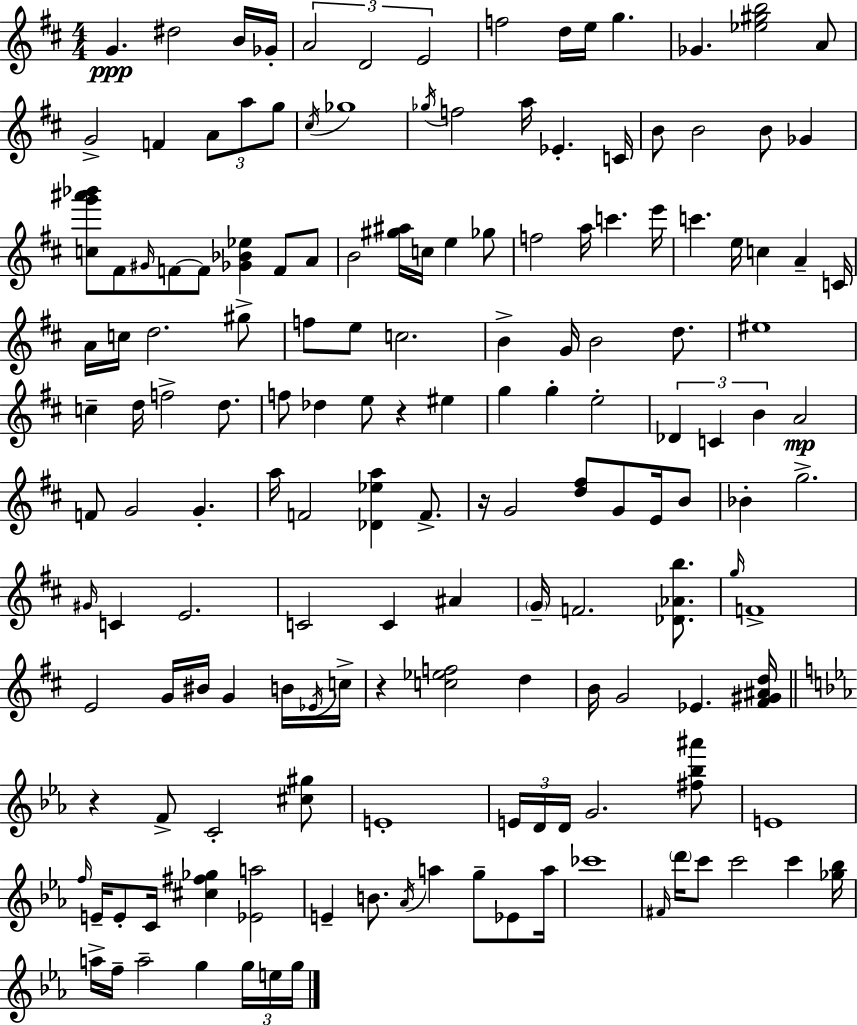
{
  \clef treble
  \numericTimeSignature
  \time 4/4
  \key d \major
  g'4.\ppp dis''2 b'16 ges'16-. | \tuplet 3/2 { a'2 d'2 e'2 } | f''2 d''16 e''16 g''4. | ges'4. <ees'' gis'' b''>2 a'8 | \break g'2-> f'4 \tuplet 3/2 { a'8 a''8 g''8 } | \acciaccatura { cis''16 } ges''1 | \acciaccatura { ges''16 } f''2 a''16 ees'4.-. c'16 | b'8 b'2 b'8 ges'4 | \break <c'' g''' ais''' bes'''>8 fis'8 \grace { gis'16 } f'8~ f'8 <ges' bes' ees''>4 f'8 a'8 | b'2 <gis'' ais''>16 c''16 e''4 ges''8 | f''2 a''16 c'''4. e'''16 | c'''4. e''16 c''4 a'4-- c'16 | \break a'16 c''16 d''2. gis''8-> | f''8 e''8 c''2. | b'4-> g'16 b'2 d''8. | eis''1 | \break c''4-- d''16 f''2-> d''8. | f''8 des''4 e''8 r4 eis''4 | g''4 g''4-. e''2-. | \tuplet 3/2 { des'4 c'4 b'4 } a'2\mp | \break f'8 g'2 g'4.-. | a''16 f'2 <des' ees'' a''>4 f'8.-> | r16 g'2 <d'' fis''>8 g'8 e'16 b'8 | bes'4-. g''2.-> | \break \grace { gis'16 } c'4 e'2. | c'2 c'4 ais'4 | \parenthesize g'16-- f'2. <des' aes' b''>8. | \grace { g''16 } f'1-> | \break e'2 g'16 bis'16 g'4 b'16 \acciaccatura { ees'16 } c''16-> | r4 <c'' ees'' f''>2 d''4 | b'16 g'2 ees'4. <fis' gis' ais' d''>16 | \bar "||" \break \key ees \major r4 f'8-> c'2-. <cis'' gis''>8 | e'1-. | \tuplet 3/2 { e'16 d'16 d'16 } g'2. <fis'' bes'' ais'''>8 | e'1 | \break \grace { f''16 } e'16-- e'8-. c'16 <cis'' fis'' ges''>4 <ees' a''>2 | e'4-- b'8. \acciaccatura { aes'16 } a''4 g''8-- ees'8 a''16 | ces'''1 | \grace { fis'16 } \parenthesize d'''16 c'''8 c'''2 c'''4 <ges'' bes''>16 | \break a''16-> f''16-- a''2-- g''4 \tuplet 3/2 { g''16 e''16 g''16 } | \bar "|."
}